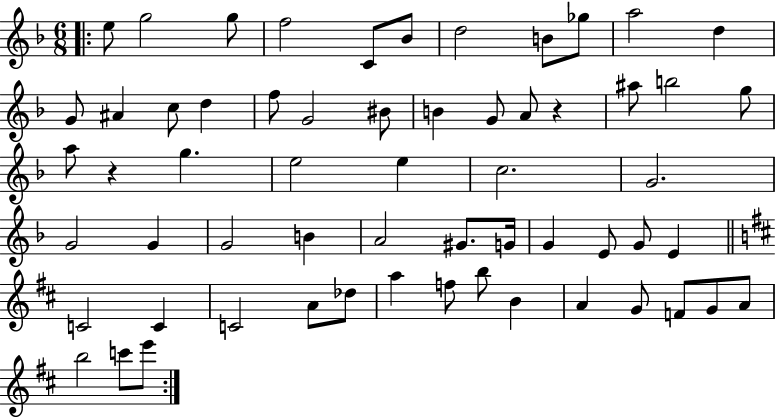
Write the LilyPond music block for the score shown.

{
  \clef treble
  \numericTimeSignature
  \time 6/8
  \key f \major
  \repeat volta 2 { \bar ".|:" e''8 g''2 g''8 | f''2 c'8 bes'8 | d''2 b'8 ges''8 | a''2 d''4 | \break g'8 ais'4 c''8 d''4 | f''8 g'2 bis'8 | b'4 g'8 a'8 r4 | ais''8 b''2 g''8 | \break a''8 r4 g''4. | e''2 e''4 | c''2. | g'2. | \break g'2 g'4 | g'2 b'4 | a'2 gis'8. g'16 | g'4 e'8 g'8 e'4 | \break \bar "||" \break \key d \major c'2 c'4 | c'2 a'8 des''8 | a''4 f''8 b''8 b'4 | a'4 g'8 f'8 g'8 a'8 | \break b''2 c'''8 e'''8 | }
}